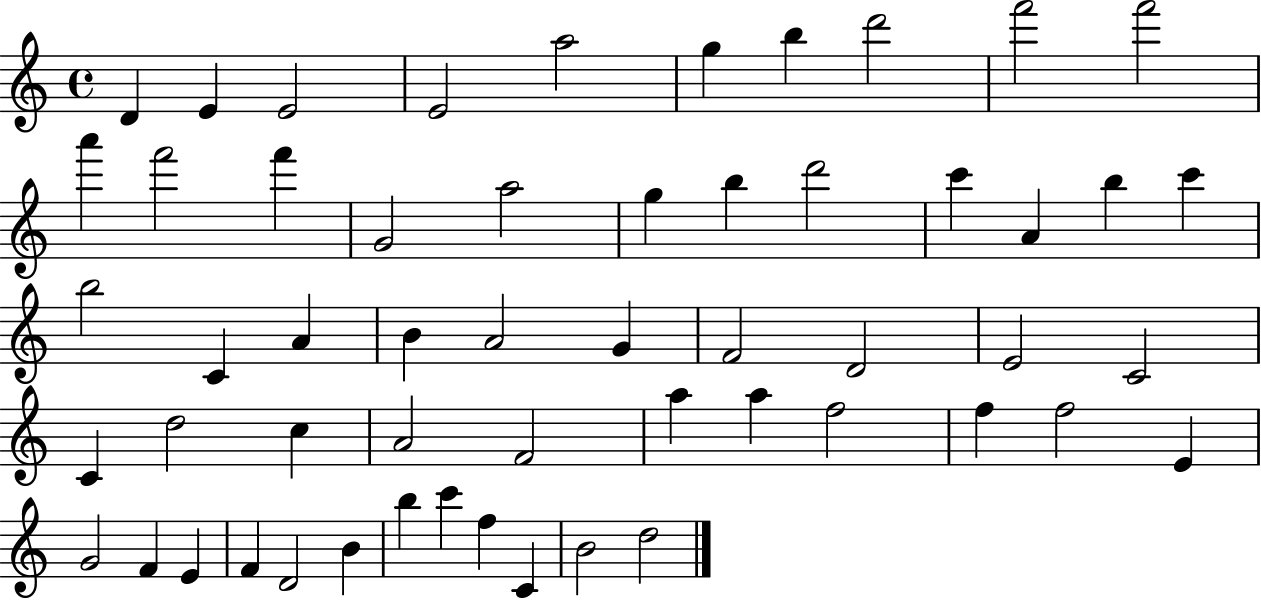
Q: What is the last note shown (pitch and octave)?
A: D5